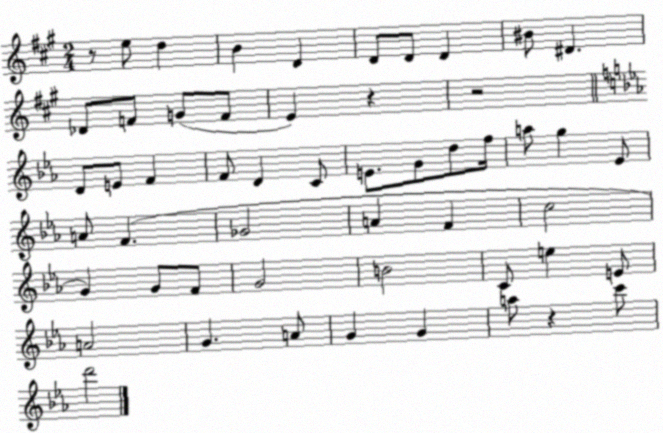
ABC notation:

X:1
T:
M:2/4
L:1/8
K:A
z e d2 | B2 D2 | D D D2 | ^B ^D3 |
_D =F (=G =F | E2) z2 | z4 ||
K:Cm
D =E F2 | F D2 C | =E3/2 G d f/2 | =a g2 E |
=A (F3 | _G4 | =A2 F2 | c4 |
G2) G F | G4 | =B4 | C =e2 =E |
=A4 | G3 =A | G2 G2 | =a z2 c' |
d'4 |]